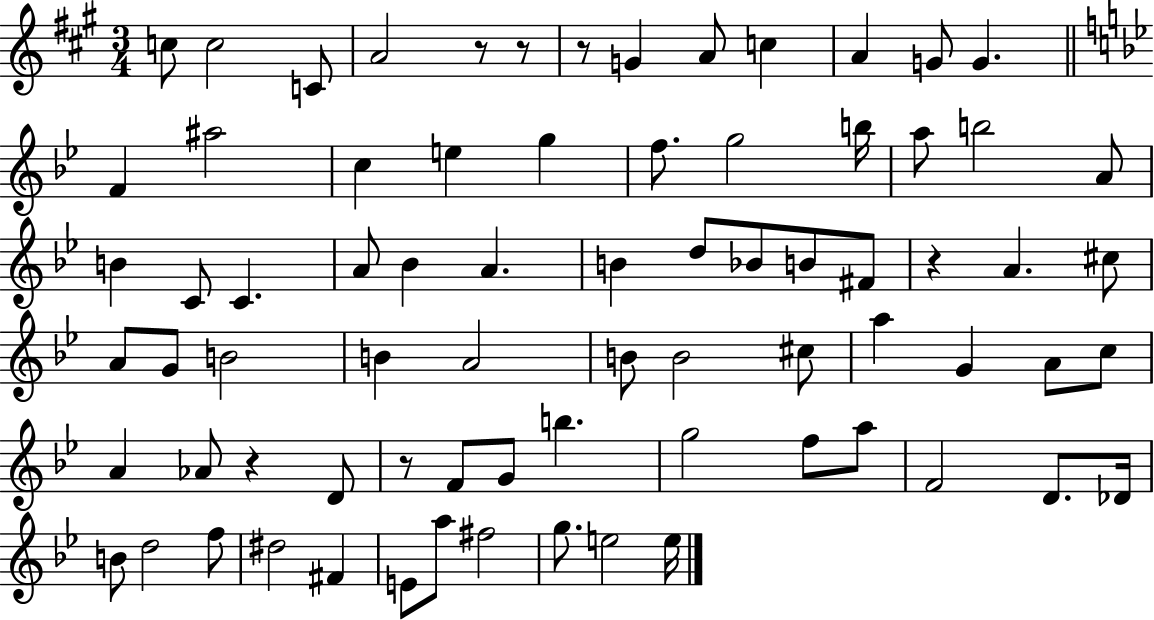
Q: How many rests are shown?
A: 6